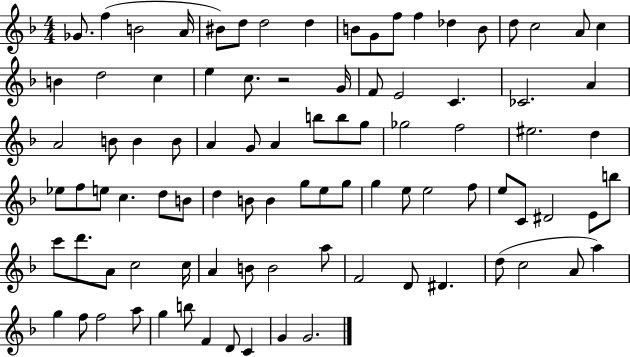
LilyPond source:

{
  \clef treble
  \numericTimeSignature
  \time 4/4
  \key f \major
  ges'8. f''4( b'2 a'16 | bis'8) d''8 d''2 d''4 | b'8 g'8 f''8 f''4 des''4 b'8 | d''8 c''2 a'8 c''4 | \break b'4 d''2 c''4 | e''4 c''8. r2 g'16 | f'8 e'2 c'4. | ces'2. a'4 | \break a'2 b'8 b'4 b'8 | a'4 g'8 a'4 b''8 b''8 g''8 | ges''2 f''2 | eis''2. d''4 | \break ees''8 f''8 e''8 c''4. d''8 b'8 | d''4 b'8 b'4 g''8 e''8 g''8 | g''4 e''8 e''2 f''8 | e''8 c'8 dis'2 e'8 b''8 | \break c'''8 d'''8. a'8 c''2 c''16 | a'4 b'8 b'2 a''8 | f'2 d'8 dis'4. | d''8( c''2 a'8 a''4) | \break g''4 f''8 f''2 a''8 | g''4 b''8 f'4 d'8 c'4 | g'4 g'2. | \bar "|."
}